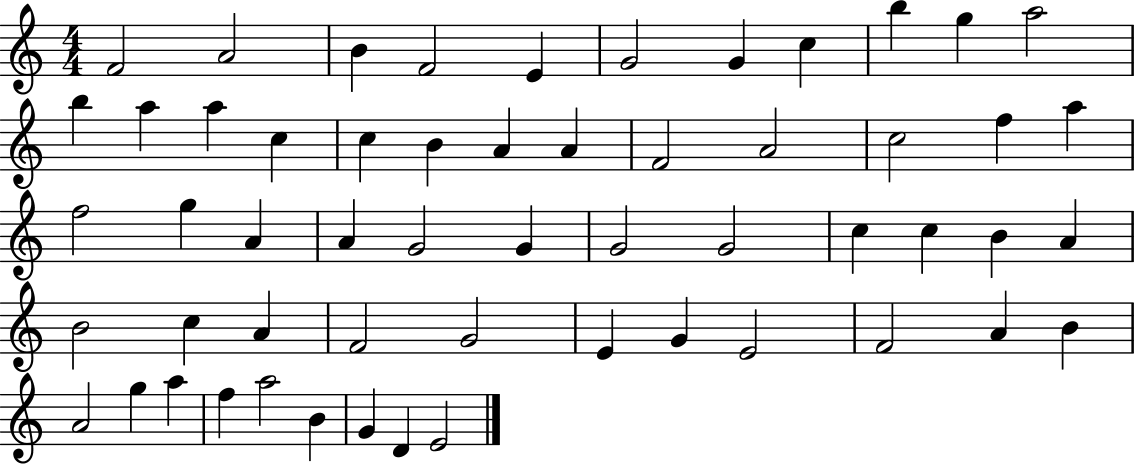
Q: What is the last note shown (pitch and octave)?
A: E4